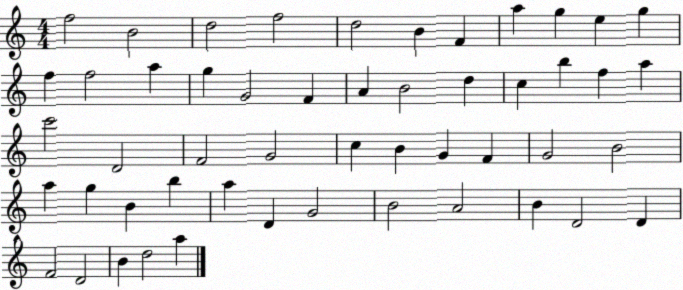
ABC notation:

X:1
T:
M:4/4
L:1/8
K:C
f4 B4 | d4 f4 | d4 B2 F2 | a2 g2 e2 g2 |
f2 f4 a2 | g2 G4 F2 | A2 B4 d2 | c2 b2 f2 a2 |
c'4 D4 | F4 G4 | c2 B2 G2 F2 | G4 B4 |
a2 g2 B2 b2 | a2 D2 G4 | B4 A4 | B2 D4 D2 |
F4 D4 | B2 d4 a2 |]